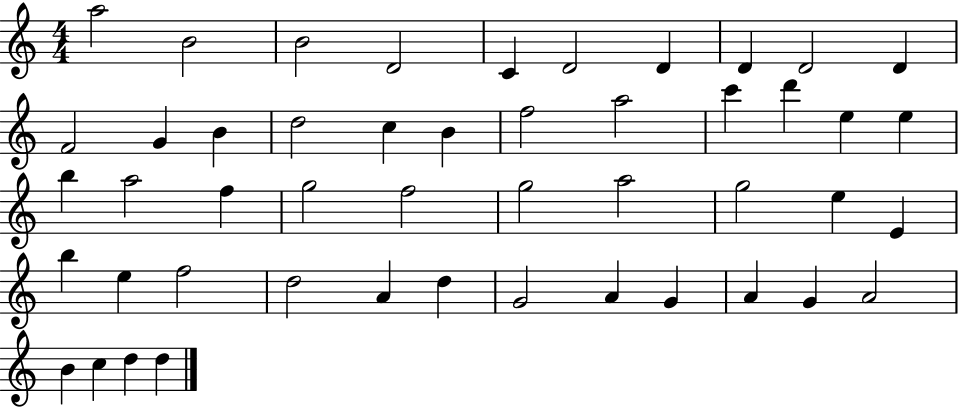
A5/h B4/h B4/h D4/h C4/q D4/h D4/q D4/q D4/h D4/q F4/h G4/q B4/q D5/h C5/q B4/q F5/h A5/h C6/q D6/q E5/q E5/q B5/q A5/h F5/q G5/h F5/h G5/h A5/h G5/h E5/q E4/q B5/q E5/q F5/h D5/h A4/q D5/q G4/h A4/q G4/q A4/q G4/q A4/h B4/q C5/q D5/q D5/q